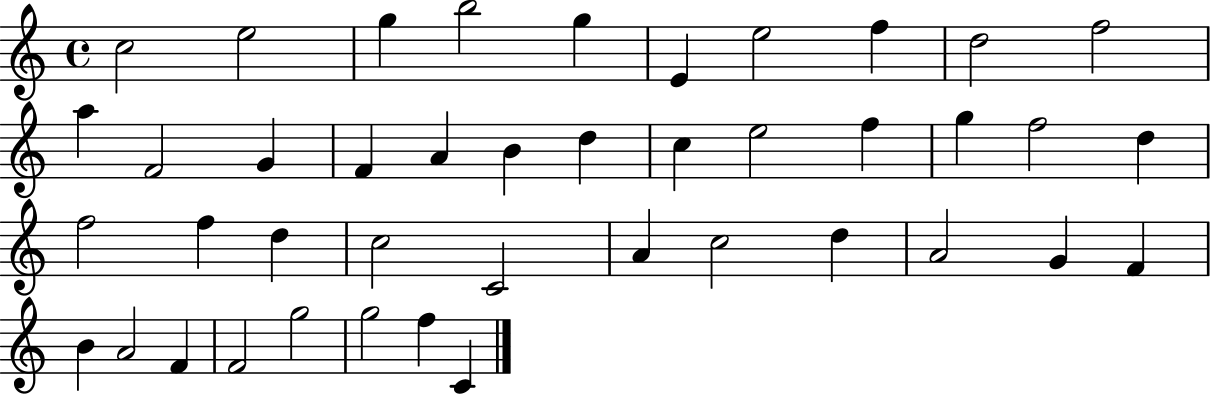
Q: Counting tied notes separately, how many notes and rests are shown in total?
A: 42